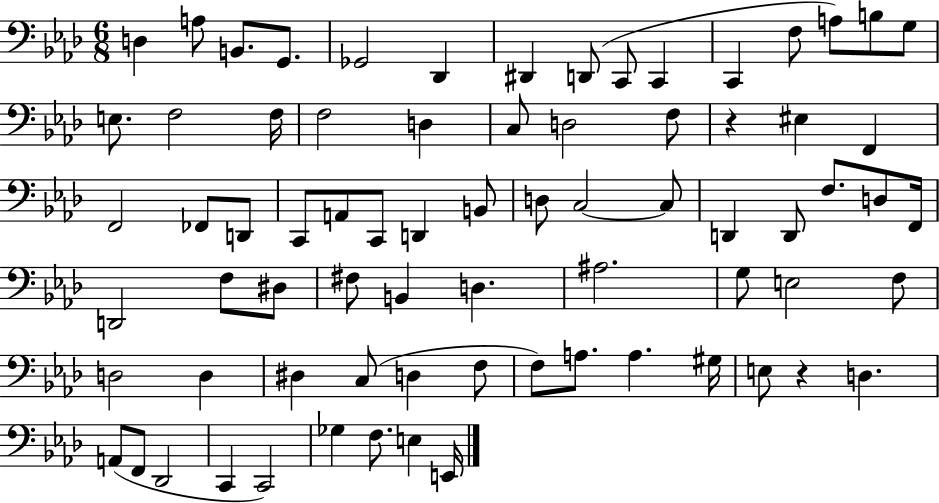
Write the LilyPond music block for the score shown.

{
  \clef bass
  \numericTimeSignature
  \time 6/8
  \key aes \major
  d4 a8 b,8. g,8. | ges,2 des,4 | dis,4 d,8( c,8 c,4 | c,4 f8 a8) b8 g8 | \break e8. f2 f16 | f2 d4 | c8 d2 f8 | r4 eis4 f,4 | \break f,2 fes,8 d,8 | c,8 a,8 c,8 d,4 b,8 | d8 c2~ c8 | d,4 d,8 f8. d8 f,16 | \break d,2 f8 dis8 | fis8 b,4 d4. | ais2. | g8 e2 f8 | \break d2 d4 | dis4 c8( d4 f8 | f8) a8. a4. gis16 | e8 r4 d4. | \break a,8( f,8 des,2 | c,4 c,2) | ges4 f8. e4 e,16 | \bar "|."
}